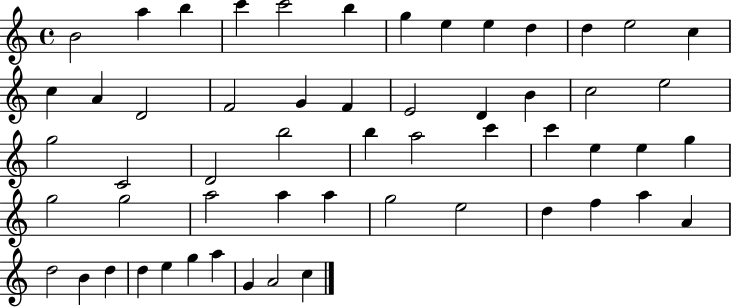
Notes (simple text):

B4/h A5/q B5/q C6/q C6/h B5/q G5/q E5/q E5/q D5/q D5/q E5/h C5/q C5/q A4/q D4/h F4/h G4/q F4/q E4/h D4/q B4/q C5/h E5/h G5/h C4/h D4/h B5/h B5/q A5/h C6/q C6/q E5/q E5/q G5/q G5/h G5/h A5/h A5/q A5/q G5/h E5/h D5/q F5/q A5/q A4/q D5/h B4/q D5/q D5/q E5/q G5/q A5/q G4/q A4/h C5/q